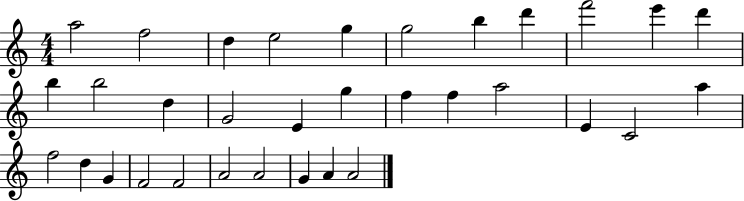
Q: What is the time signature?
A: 4/4